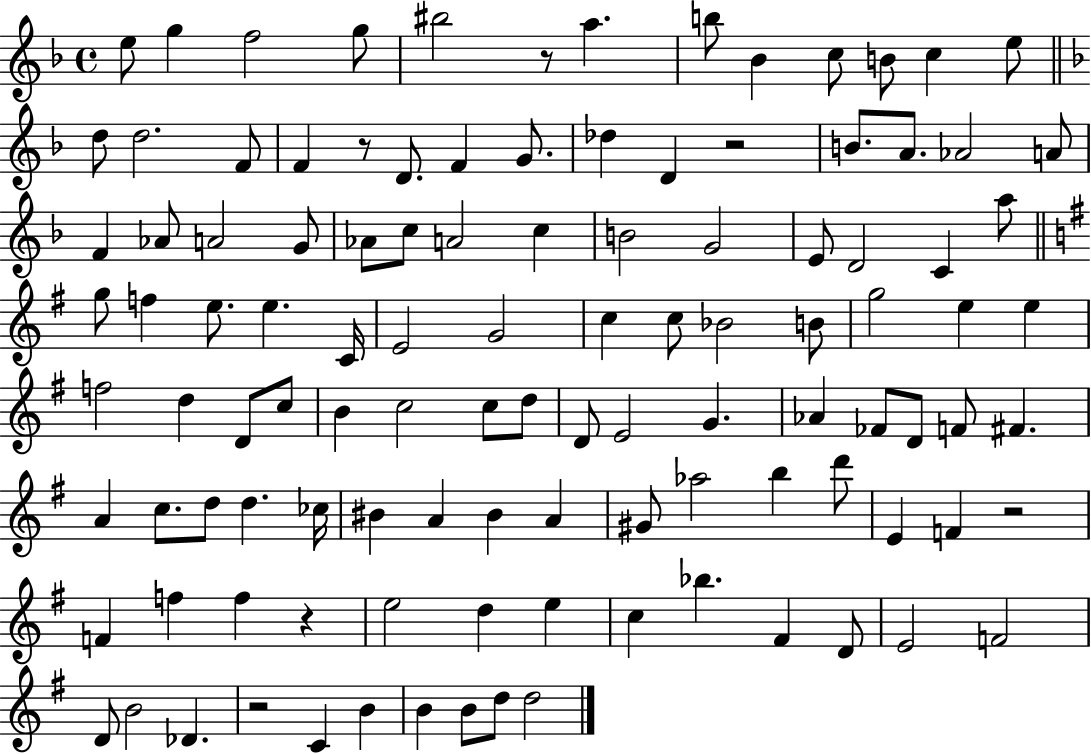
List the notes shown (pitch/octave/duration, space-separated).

E5/e G5/q F5/h G5/e B#5/h R/e A5/q. B5/e Bb4/q C5/e B4/e C5/q E5/e D5/e D5/h. F4/e F4/q R/e D4/e. F4/q G4/e. Db5/q D4/q R/h B4/e. A4/e. Ab4/h A4/e F4/q Ab4/e A4/h G4/e Ab4/e C5/e A4/h C5/q B4/h G4/h E4/e D4/h C4/q A5/e G5/e F5/q E5/e. E5/q. C4/s E4/h G4/h C5/q C5/e Bb4/h B4/e G5/h E5/q E5/q F5/h D5/q D4/e C5/e B4/q C5/h C5/e D5/e D4/e E4/h G4/q. Ab4/q Fb4/e D4/e F4/e F#4/q. A4/q C5/e. D5/e D5/q. Cb5/s B#4/q A4/q B#4/q A4/q G#4/e Ab5/h B5/q D6/e E4/q F4/q R/h F4/q F5/q F5/q R/q E5/h D5/q E5/q C5/q Bb5/q. F#4/q D4/e E4/h F4/h D4/e B4/h Db4/q. R/h C4/q B4/q B4/q B4/e D5/e D5/h